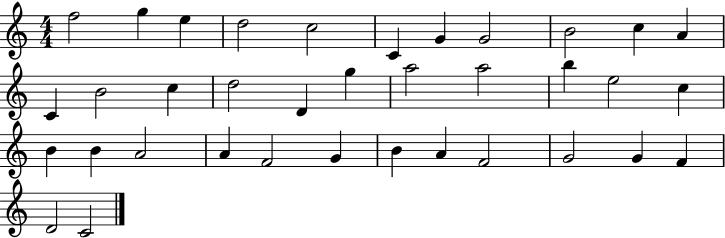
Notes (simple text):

F5/h G5/q E5/q D5/h C5/h C4/q G4/q G4/h B4/h C5/q A4/q C4/q B4/h C5/q D5/h D4/q G5/q A5/h A5/h B5/q E5/h C5/q B4/q B4/q A4/h A4/q F4/h G4/q B4/q A4/q F4/h G4/h G4/q F4/q D4/h C4/h